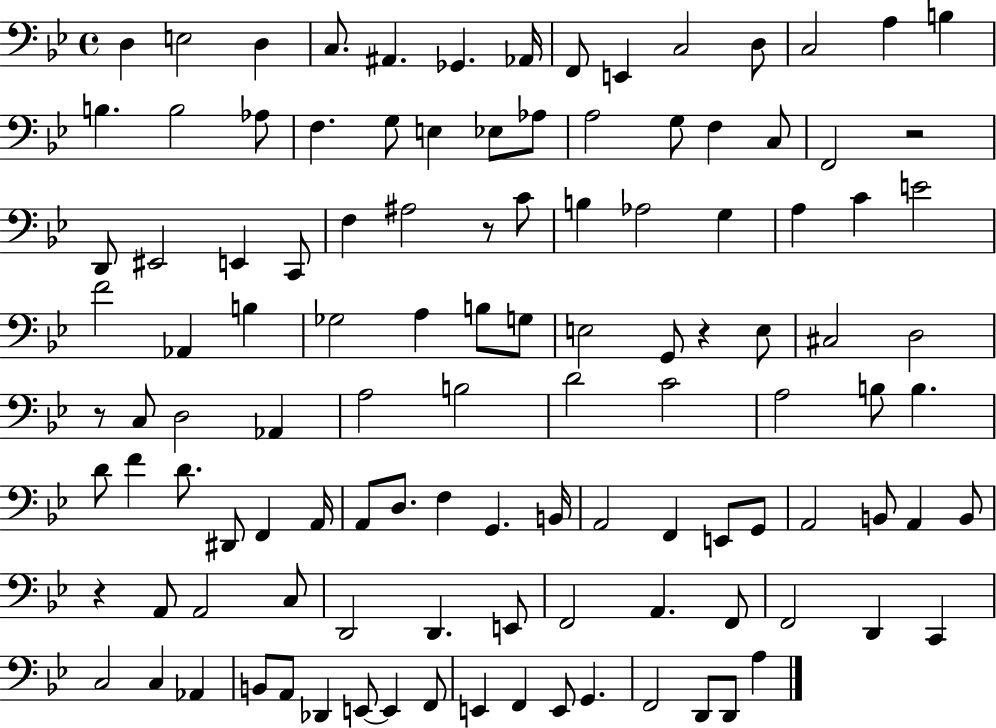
D3/q E3/h D3/q C3/e. A#2/q. Gb2/q. Ab2/s F2/e E2/q C3/h D3/e C3/h A3/q B3/q B3/q. B3/h Ab3/e F3/q. G3/e E3/q Eb3/e Ab3/e A3/h G3/e F3/q C3/e F2/h R/h D2/e E#2/h E2/q C2/e F3/q A#3/h R/e C4/e B3/q Ab3/h G3/q A3/q C4/q E4/h F4/h Ab2/q B3/q Gb3/h A3/q B3/e G3/e E3/h G2/e R/q E3/e C#3/h D3/h R/e C3/e D3/h Ab2/q A3/h B3/h D4/h C4/h A3/h B3/e B3/q. D4/e F4/q D4/e. D#2/e F2/q A2/s A2/e D3/e. F3/q G2/q. B2/s A2/h F2/q E2/e G2/e A2/h B2/e A2/q B2/e R/q A2/e A2/h C3/e D2/h D2/q. E2/e F2/h A2/q. F2/e F2/h D2/q C2/q C3/h C3/q Ab2/q B2/e A2/e Db2/q E2/e E2/q F2/e E2/q F2/q E2/e G2/q. F2/h D2/e D2/e A3/q